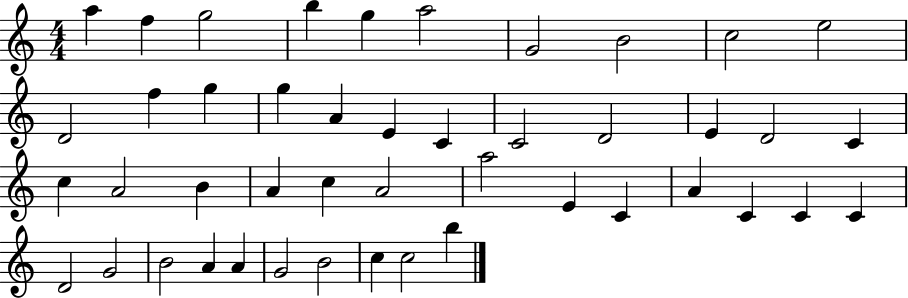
{
  \clef treble
  \numericTimeSignature
  \time 4/4
  \key c \major
  a''4 f''4 g''2 | b''4 g''4 a''2 | g'2 b'2 | c''2 e''2 | \break d'2 f''4 g''4 | g''4 a'4 e'4 c'4 | c'2 d'2 | e'4 d'2 c'4 | \break c''4 a'2 b'4 | a'4 c''4 a'2 | a''2 e'4 c'4 | a'4 c'4 c'4 c'4 | \break d'2 g'2 | b'2 a'4 a'4 | g'2 b'2 | c''4 c''2 b''4 | \break \bar "|."
}